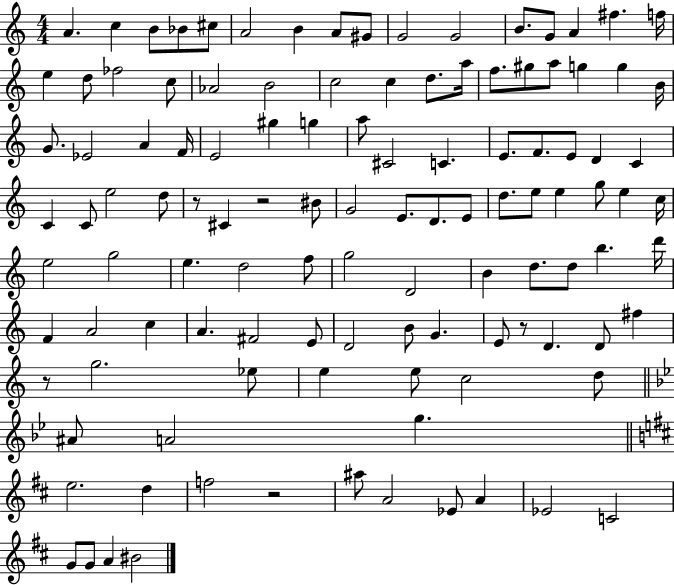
X:1
T:
M:4/4
L:1/8
K:C
A3 c2 B _B ^c | A4 B2 A ^G | G4 G4 | B3/2 G A2 ^f3 =f/2 |
e2 d _f4 c | _A4 B4 | c4 c2 d3/2 a/2 | f3/2 ^g a =g2 =g2 B/2 |
G3/2 _E4 A2 F/2 | E4 ^g2 =g2 | a ^C4 =C3 | E3/2 F3/2 E D2 C2 |
C2 C e4 d | z ^C2 z4 ^B | G4 E3/2 D3/2 E | d3/2 e e2 g e2 c/2 |
e4 g4 | e3 d4 f | g4 D4 | B2 d3/2 d b3 d'/2 |
F2 A4 c2 | A3 ^F4 E | D4 B G3 | E z D3 D ^f2 |
z g6 _e | e2 e c4 d ||
K:Bb
^A =A4 g3 ||
K:Bm
e6 d2 | =f4 z4 | ^a =A4 _E =A2 | _E4 =C4 |
G G A2 ^B4 |]